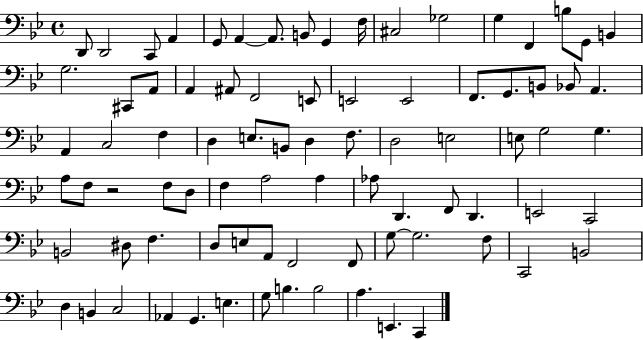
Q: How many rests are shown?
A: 1